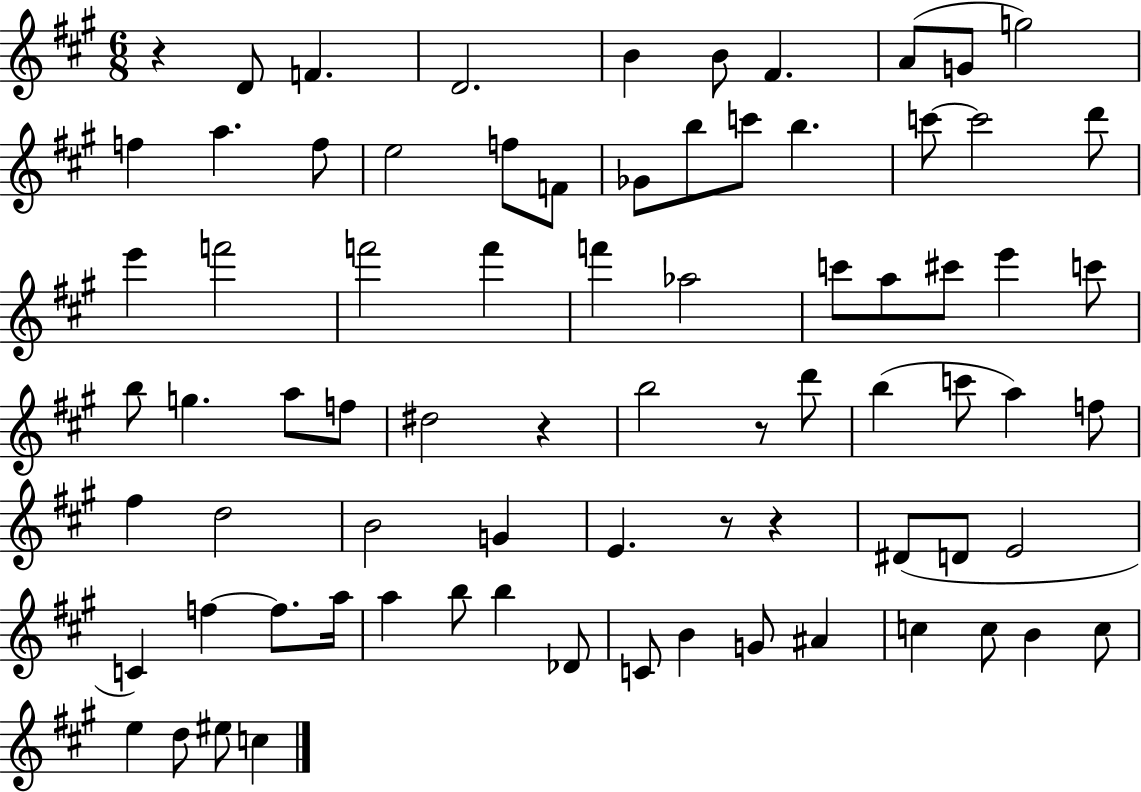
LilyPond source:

{
  \clef treble
  \numericTimeSignature
  \time 6/8
  \key a \major
  r4 d'8 f'4. | d'2. | b'4 b'8 fis'4. | a'8( g'8 g''2) | \break f''4 a''4. f''8 | e''2 f''8 f'8 | ges'8 b''8 c'''8 b''4. | c'''8~ c'''2 d'''8 | \break e'''4 f'''2 | f'''2 f'''4 | f'''4 aes''2 | c'''8 a''8 cis'''8 e'''4 c'''8 | \break b''8 g''4. a''8 f''8 | dis''2 r4 | b''2 r8 d'''8 | b''4( c'''8 a''4) f''8 | \break fis''4 d''2 | b'2 g'4 | e'4. r8 r4 | dis'8( d'8 e'2 | \break c'4) f''4~ f''8. a''16 | a''4 b''8 b''4 des'8 | c'8 b'4 g'8 ais'4 | c''4 c''8 b'4 c''8 | \break e''4 d''8 eis''8 c''4 | \bar "|."
}